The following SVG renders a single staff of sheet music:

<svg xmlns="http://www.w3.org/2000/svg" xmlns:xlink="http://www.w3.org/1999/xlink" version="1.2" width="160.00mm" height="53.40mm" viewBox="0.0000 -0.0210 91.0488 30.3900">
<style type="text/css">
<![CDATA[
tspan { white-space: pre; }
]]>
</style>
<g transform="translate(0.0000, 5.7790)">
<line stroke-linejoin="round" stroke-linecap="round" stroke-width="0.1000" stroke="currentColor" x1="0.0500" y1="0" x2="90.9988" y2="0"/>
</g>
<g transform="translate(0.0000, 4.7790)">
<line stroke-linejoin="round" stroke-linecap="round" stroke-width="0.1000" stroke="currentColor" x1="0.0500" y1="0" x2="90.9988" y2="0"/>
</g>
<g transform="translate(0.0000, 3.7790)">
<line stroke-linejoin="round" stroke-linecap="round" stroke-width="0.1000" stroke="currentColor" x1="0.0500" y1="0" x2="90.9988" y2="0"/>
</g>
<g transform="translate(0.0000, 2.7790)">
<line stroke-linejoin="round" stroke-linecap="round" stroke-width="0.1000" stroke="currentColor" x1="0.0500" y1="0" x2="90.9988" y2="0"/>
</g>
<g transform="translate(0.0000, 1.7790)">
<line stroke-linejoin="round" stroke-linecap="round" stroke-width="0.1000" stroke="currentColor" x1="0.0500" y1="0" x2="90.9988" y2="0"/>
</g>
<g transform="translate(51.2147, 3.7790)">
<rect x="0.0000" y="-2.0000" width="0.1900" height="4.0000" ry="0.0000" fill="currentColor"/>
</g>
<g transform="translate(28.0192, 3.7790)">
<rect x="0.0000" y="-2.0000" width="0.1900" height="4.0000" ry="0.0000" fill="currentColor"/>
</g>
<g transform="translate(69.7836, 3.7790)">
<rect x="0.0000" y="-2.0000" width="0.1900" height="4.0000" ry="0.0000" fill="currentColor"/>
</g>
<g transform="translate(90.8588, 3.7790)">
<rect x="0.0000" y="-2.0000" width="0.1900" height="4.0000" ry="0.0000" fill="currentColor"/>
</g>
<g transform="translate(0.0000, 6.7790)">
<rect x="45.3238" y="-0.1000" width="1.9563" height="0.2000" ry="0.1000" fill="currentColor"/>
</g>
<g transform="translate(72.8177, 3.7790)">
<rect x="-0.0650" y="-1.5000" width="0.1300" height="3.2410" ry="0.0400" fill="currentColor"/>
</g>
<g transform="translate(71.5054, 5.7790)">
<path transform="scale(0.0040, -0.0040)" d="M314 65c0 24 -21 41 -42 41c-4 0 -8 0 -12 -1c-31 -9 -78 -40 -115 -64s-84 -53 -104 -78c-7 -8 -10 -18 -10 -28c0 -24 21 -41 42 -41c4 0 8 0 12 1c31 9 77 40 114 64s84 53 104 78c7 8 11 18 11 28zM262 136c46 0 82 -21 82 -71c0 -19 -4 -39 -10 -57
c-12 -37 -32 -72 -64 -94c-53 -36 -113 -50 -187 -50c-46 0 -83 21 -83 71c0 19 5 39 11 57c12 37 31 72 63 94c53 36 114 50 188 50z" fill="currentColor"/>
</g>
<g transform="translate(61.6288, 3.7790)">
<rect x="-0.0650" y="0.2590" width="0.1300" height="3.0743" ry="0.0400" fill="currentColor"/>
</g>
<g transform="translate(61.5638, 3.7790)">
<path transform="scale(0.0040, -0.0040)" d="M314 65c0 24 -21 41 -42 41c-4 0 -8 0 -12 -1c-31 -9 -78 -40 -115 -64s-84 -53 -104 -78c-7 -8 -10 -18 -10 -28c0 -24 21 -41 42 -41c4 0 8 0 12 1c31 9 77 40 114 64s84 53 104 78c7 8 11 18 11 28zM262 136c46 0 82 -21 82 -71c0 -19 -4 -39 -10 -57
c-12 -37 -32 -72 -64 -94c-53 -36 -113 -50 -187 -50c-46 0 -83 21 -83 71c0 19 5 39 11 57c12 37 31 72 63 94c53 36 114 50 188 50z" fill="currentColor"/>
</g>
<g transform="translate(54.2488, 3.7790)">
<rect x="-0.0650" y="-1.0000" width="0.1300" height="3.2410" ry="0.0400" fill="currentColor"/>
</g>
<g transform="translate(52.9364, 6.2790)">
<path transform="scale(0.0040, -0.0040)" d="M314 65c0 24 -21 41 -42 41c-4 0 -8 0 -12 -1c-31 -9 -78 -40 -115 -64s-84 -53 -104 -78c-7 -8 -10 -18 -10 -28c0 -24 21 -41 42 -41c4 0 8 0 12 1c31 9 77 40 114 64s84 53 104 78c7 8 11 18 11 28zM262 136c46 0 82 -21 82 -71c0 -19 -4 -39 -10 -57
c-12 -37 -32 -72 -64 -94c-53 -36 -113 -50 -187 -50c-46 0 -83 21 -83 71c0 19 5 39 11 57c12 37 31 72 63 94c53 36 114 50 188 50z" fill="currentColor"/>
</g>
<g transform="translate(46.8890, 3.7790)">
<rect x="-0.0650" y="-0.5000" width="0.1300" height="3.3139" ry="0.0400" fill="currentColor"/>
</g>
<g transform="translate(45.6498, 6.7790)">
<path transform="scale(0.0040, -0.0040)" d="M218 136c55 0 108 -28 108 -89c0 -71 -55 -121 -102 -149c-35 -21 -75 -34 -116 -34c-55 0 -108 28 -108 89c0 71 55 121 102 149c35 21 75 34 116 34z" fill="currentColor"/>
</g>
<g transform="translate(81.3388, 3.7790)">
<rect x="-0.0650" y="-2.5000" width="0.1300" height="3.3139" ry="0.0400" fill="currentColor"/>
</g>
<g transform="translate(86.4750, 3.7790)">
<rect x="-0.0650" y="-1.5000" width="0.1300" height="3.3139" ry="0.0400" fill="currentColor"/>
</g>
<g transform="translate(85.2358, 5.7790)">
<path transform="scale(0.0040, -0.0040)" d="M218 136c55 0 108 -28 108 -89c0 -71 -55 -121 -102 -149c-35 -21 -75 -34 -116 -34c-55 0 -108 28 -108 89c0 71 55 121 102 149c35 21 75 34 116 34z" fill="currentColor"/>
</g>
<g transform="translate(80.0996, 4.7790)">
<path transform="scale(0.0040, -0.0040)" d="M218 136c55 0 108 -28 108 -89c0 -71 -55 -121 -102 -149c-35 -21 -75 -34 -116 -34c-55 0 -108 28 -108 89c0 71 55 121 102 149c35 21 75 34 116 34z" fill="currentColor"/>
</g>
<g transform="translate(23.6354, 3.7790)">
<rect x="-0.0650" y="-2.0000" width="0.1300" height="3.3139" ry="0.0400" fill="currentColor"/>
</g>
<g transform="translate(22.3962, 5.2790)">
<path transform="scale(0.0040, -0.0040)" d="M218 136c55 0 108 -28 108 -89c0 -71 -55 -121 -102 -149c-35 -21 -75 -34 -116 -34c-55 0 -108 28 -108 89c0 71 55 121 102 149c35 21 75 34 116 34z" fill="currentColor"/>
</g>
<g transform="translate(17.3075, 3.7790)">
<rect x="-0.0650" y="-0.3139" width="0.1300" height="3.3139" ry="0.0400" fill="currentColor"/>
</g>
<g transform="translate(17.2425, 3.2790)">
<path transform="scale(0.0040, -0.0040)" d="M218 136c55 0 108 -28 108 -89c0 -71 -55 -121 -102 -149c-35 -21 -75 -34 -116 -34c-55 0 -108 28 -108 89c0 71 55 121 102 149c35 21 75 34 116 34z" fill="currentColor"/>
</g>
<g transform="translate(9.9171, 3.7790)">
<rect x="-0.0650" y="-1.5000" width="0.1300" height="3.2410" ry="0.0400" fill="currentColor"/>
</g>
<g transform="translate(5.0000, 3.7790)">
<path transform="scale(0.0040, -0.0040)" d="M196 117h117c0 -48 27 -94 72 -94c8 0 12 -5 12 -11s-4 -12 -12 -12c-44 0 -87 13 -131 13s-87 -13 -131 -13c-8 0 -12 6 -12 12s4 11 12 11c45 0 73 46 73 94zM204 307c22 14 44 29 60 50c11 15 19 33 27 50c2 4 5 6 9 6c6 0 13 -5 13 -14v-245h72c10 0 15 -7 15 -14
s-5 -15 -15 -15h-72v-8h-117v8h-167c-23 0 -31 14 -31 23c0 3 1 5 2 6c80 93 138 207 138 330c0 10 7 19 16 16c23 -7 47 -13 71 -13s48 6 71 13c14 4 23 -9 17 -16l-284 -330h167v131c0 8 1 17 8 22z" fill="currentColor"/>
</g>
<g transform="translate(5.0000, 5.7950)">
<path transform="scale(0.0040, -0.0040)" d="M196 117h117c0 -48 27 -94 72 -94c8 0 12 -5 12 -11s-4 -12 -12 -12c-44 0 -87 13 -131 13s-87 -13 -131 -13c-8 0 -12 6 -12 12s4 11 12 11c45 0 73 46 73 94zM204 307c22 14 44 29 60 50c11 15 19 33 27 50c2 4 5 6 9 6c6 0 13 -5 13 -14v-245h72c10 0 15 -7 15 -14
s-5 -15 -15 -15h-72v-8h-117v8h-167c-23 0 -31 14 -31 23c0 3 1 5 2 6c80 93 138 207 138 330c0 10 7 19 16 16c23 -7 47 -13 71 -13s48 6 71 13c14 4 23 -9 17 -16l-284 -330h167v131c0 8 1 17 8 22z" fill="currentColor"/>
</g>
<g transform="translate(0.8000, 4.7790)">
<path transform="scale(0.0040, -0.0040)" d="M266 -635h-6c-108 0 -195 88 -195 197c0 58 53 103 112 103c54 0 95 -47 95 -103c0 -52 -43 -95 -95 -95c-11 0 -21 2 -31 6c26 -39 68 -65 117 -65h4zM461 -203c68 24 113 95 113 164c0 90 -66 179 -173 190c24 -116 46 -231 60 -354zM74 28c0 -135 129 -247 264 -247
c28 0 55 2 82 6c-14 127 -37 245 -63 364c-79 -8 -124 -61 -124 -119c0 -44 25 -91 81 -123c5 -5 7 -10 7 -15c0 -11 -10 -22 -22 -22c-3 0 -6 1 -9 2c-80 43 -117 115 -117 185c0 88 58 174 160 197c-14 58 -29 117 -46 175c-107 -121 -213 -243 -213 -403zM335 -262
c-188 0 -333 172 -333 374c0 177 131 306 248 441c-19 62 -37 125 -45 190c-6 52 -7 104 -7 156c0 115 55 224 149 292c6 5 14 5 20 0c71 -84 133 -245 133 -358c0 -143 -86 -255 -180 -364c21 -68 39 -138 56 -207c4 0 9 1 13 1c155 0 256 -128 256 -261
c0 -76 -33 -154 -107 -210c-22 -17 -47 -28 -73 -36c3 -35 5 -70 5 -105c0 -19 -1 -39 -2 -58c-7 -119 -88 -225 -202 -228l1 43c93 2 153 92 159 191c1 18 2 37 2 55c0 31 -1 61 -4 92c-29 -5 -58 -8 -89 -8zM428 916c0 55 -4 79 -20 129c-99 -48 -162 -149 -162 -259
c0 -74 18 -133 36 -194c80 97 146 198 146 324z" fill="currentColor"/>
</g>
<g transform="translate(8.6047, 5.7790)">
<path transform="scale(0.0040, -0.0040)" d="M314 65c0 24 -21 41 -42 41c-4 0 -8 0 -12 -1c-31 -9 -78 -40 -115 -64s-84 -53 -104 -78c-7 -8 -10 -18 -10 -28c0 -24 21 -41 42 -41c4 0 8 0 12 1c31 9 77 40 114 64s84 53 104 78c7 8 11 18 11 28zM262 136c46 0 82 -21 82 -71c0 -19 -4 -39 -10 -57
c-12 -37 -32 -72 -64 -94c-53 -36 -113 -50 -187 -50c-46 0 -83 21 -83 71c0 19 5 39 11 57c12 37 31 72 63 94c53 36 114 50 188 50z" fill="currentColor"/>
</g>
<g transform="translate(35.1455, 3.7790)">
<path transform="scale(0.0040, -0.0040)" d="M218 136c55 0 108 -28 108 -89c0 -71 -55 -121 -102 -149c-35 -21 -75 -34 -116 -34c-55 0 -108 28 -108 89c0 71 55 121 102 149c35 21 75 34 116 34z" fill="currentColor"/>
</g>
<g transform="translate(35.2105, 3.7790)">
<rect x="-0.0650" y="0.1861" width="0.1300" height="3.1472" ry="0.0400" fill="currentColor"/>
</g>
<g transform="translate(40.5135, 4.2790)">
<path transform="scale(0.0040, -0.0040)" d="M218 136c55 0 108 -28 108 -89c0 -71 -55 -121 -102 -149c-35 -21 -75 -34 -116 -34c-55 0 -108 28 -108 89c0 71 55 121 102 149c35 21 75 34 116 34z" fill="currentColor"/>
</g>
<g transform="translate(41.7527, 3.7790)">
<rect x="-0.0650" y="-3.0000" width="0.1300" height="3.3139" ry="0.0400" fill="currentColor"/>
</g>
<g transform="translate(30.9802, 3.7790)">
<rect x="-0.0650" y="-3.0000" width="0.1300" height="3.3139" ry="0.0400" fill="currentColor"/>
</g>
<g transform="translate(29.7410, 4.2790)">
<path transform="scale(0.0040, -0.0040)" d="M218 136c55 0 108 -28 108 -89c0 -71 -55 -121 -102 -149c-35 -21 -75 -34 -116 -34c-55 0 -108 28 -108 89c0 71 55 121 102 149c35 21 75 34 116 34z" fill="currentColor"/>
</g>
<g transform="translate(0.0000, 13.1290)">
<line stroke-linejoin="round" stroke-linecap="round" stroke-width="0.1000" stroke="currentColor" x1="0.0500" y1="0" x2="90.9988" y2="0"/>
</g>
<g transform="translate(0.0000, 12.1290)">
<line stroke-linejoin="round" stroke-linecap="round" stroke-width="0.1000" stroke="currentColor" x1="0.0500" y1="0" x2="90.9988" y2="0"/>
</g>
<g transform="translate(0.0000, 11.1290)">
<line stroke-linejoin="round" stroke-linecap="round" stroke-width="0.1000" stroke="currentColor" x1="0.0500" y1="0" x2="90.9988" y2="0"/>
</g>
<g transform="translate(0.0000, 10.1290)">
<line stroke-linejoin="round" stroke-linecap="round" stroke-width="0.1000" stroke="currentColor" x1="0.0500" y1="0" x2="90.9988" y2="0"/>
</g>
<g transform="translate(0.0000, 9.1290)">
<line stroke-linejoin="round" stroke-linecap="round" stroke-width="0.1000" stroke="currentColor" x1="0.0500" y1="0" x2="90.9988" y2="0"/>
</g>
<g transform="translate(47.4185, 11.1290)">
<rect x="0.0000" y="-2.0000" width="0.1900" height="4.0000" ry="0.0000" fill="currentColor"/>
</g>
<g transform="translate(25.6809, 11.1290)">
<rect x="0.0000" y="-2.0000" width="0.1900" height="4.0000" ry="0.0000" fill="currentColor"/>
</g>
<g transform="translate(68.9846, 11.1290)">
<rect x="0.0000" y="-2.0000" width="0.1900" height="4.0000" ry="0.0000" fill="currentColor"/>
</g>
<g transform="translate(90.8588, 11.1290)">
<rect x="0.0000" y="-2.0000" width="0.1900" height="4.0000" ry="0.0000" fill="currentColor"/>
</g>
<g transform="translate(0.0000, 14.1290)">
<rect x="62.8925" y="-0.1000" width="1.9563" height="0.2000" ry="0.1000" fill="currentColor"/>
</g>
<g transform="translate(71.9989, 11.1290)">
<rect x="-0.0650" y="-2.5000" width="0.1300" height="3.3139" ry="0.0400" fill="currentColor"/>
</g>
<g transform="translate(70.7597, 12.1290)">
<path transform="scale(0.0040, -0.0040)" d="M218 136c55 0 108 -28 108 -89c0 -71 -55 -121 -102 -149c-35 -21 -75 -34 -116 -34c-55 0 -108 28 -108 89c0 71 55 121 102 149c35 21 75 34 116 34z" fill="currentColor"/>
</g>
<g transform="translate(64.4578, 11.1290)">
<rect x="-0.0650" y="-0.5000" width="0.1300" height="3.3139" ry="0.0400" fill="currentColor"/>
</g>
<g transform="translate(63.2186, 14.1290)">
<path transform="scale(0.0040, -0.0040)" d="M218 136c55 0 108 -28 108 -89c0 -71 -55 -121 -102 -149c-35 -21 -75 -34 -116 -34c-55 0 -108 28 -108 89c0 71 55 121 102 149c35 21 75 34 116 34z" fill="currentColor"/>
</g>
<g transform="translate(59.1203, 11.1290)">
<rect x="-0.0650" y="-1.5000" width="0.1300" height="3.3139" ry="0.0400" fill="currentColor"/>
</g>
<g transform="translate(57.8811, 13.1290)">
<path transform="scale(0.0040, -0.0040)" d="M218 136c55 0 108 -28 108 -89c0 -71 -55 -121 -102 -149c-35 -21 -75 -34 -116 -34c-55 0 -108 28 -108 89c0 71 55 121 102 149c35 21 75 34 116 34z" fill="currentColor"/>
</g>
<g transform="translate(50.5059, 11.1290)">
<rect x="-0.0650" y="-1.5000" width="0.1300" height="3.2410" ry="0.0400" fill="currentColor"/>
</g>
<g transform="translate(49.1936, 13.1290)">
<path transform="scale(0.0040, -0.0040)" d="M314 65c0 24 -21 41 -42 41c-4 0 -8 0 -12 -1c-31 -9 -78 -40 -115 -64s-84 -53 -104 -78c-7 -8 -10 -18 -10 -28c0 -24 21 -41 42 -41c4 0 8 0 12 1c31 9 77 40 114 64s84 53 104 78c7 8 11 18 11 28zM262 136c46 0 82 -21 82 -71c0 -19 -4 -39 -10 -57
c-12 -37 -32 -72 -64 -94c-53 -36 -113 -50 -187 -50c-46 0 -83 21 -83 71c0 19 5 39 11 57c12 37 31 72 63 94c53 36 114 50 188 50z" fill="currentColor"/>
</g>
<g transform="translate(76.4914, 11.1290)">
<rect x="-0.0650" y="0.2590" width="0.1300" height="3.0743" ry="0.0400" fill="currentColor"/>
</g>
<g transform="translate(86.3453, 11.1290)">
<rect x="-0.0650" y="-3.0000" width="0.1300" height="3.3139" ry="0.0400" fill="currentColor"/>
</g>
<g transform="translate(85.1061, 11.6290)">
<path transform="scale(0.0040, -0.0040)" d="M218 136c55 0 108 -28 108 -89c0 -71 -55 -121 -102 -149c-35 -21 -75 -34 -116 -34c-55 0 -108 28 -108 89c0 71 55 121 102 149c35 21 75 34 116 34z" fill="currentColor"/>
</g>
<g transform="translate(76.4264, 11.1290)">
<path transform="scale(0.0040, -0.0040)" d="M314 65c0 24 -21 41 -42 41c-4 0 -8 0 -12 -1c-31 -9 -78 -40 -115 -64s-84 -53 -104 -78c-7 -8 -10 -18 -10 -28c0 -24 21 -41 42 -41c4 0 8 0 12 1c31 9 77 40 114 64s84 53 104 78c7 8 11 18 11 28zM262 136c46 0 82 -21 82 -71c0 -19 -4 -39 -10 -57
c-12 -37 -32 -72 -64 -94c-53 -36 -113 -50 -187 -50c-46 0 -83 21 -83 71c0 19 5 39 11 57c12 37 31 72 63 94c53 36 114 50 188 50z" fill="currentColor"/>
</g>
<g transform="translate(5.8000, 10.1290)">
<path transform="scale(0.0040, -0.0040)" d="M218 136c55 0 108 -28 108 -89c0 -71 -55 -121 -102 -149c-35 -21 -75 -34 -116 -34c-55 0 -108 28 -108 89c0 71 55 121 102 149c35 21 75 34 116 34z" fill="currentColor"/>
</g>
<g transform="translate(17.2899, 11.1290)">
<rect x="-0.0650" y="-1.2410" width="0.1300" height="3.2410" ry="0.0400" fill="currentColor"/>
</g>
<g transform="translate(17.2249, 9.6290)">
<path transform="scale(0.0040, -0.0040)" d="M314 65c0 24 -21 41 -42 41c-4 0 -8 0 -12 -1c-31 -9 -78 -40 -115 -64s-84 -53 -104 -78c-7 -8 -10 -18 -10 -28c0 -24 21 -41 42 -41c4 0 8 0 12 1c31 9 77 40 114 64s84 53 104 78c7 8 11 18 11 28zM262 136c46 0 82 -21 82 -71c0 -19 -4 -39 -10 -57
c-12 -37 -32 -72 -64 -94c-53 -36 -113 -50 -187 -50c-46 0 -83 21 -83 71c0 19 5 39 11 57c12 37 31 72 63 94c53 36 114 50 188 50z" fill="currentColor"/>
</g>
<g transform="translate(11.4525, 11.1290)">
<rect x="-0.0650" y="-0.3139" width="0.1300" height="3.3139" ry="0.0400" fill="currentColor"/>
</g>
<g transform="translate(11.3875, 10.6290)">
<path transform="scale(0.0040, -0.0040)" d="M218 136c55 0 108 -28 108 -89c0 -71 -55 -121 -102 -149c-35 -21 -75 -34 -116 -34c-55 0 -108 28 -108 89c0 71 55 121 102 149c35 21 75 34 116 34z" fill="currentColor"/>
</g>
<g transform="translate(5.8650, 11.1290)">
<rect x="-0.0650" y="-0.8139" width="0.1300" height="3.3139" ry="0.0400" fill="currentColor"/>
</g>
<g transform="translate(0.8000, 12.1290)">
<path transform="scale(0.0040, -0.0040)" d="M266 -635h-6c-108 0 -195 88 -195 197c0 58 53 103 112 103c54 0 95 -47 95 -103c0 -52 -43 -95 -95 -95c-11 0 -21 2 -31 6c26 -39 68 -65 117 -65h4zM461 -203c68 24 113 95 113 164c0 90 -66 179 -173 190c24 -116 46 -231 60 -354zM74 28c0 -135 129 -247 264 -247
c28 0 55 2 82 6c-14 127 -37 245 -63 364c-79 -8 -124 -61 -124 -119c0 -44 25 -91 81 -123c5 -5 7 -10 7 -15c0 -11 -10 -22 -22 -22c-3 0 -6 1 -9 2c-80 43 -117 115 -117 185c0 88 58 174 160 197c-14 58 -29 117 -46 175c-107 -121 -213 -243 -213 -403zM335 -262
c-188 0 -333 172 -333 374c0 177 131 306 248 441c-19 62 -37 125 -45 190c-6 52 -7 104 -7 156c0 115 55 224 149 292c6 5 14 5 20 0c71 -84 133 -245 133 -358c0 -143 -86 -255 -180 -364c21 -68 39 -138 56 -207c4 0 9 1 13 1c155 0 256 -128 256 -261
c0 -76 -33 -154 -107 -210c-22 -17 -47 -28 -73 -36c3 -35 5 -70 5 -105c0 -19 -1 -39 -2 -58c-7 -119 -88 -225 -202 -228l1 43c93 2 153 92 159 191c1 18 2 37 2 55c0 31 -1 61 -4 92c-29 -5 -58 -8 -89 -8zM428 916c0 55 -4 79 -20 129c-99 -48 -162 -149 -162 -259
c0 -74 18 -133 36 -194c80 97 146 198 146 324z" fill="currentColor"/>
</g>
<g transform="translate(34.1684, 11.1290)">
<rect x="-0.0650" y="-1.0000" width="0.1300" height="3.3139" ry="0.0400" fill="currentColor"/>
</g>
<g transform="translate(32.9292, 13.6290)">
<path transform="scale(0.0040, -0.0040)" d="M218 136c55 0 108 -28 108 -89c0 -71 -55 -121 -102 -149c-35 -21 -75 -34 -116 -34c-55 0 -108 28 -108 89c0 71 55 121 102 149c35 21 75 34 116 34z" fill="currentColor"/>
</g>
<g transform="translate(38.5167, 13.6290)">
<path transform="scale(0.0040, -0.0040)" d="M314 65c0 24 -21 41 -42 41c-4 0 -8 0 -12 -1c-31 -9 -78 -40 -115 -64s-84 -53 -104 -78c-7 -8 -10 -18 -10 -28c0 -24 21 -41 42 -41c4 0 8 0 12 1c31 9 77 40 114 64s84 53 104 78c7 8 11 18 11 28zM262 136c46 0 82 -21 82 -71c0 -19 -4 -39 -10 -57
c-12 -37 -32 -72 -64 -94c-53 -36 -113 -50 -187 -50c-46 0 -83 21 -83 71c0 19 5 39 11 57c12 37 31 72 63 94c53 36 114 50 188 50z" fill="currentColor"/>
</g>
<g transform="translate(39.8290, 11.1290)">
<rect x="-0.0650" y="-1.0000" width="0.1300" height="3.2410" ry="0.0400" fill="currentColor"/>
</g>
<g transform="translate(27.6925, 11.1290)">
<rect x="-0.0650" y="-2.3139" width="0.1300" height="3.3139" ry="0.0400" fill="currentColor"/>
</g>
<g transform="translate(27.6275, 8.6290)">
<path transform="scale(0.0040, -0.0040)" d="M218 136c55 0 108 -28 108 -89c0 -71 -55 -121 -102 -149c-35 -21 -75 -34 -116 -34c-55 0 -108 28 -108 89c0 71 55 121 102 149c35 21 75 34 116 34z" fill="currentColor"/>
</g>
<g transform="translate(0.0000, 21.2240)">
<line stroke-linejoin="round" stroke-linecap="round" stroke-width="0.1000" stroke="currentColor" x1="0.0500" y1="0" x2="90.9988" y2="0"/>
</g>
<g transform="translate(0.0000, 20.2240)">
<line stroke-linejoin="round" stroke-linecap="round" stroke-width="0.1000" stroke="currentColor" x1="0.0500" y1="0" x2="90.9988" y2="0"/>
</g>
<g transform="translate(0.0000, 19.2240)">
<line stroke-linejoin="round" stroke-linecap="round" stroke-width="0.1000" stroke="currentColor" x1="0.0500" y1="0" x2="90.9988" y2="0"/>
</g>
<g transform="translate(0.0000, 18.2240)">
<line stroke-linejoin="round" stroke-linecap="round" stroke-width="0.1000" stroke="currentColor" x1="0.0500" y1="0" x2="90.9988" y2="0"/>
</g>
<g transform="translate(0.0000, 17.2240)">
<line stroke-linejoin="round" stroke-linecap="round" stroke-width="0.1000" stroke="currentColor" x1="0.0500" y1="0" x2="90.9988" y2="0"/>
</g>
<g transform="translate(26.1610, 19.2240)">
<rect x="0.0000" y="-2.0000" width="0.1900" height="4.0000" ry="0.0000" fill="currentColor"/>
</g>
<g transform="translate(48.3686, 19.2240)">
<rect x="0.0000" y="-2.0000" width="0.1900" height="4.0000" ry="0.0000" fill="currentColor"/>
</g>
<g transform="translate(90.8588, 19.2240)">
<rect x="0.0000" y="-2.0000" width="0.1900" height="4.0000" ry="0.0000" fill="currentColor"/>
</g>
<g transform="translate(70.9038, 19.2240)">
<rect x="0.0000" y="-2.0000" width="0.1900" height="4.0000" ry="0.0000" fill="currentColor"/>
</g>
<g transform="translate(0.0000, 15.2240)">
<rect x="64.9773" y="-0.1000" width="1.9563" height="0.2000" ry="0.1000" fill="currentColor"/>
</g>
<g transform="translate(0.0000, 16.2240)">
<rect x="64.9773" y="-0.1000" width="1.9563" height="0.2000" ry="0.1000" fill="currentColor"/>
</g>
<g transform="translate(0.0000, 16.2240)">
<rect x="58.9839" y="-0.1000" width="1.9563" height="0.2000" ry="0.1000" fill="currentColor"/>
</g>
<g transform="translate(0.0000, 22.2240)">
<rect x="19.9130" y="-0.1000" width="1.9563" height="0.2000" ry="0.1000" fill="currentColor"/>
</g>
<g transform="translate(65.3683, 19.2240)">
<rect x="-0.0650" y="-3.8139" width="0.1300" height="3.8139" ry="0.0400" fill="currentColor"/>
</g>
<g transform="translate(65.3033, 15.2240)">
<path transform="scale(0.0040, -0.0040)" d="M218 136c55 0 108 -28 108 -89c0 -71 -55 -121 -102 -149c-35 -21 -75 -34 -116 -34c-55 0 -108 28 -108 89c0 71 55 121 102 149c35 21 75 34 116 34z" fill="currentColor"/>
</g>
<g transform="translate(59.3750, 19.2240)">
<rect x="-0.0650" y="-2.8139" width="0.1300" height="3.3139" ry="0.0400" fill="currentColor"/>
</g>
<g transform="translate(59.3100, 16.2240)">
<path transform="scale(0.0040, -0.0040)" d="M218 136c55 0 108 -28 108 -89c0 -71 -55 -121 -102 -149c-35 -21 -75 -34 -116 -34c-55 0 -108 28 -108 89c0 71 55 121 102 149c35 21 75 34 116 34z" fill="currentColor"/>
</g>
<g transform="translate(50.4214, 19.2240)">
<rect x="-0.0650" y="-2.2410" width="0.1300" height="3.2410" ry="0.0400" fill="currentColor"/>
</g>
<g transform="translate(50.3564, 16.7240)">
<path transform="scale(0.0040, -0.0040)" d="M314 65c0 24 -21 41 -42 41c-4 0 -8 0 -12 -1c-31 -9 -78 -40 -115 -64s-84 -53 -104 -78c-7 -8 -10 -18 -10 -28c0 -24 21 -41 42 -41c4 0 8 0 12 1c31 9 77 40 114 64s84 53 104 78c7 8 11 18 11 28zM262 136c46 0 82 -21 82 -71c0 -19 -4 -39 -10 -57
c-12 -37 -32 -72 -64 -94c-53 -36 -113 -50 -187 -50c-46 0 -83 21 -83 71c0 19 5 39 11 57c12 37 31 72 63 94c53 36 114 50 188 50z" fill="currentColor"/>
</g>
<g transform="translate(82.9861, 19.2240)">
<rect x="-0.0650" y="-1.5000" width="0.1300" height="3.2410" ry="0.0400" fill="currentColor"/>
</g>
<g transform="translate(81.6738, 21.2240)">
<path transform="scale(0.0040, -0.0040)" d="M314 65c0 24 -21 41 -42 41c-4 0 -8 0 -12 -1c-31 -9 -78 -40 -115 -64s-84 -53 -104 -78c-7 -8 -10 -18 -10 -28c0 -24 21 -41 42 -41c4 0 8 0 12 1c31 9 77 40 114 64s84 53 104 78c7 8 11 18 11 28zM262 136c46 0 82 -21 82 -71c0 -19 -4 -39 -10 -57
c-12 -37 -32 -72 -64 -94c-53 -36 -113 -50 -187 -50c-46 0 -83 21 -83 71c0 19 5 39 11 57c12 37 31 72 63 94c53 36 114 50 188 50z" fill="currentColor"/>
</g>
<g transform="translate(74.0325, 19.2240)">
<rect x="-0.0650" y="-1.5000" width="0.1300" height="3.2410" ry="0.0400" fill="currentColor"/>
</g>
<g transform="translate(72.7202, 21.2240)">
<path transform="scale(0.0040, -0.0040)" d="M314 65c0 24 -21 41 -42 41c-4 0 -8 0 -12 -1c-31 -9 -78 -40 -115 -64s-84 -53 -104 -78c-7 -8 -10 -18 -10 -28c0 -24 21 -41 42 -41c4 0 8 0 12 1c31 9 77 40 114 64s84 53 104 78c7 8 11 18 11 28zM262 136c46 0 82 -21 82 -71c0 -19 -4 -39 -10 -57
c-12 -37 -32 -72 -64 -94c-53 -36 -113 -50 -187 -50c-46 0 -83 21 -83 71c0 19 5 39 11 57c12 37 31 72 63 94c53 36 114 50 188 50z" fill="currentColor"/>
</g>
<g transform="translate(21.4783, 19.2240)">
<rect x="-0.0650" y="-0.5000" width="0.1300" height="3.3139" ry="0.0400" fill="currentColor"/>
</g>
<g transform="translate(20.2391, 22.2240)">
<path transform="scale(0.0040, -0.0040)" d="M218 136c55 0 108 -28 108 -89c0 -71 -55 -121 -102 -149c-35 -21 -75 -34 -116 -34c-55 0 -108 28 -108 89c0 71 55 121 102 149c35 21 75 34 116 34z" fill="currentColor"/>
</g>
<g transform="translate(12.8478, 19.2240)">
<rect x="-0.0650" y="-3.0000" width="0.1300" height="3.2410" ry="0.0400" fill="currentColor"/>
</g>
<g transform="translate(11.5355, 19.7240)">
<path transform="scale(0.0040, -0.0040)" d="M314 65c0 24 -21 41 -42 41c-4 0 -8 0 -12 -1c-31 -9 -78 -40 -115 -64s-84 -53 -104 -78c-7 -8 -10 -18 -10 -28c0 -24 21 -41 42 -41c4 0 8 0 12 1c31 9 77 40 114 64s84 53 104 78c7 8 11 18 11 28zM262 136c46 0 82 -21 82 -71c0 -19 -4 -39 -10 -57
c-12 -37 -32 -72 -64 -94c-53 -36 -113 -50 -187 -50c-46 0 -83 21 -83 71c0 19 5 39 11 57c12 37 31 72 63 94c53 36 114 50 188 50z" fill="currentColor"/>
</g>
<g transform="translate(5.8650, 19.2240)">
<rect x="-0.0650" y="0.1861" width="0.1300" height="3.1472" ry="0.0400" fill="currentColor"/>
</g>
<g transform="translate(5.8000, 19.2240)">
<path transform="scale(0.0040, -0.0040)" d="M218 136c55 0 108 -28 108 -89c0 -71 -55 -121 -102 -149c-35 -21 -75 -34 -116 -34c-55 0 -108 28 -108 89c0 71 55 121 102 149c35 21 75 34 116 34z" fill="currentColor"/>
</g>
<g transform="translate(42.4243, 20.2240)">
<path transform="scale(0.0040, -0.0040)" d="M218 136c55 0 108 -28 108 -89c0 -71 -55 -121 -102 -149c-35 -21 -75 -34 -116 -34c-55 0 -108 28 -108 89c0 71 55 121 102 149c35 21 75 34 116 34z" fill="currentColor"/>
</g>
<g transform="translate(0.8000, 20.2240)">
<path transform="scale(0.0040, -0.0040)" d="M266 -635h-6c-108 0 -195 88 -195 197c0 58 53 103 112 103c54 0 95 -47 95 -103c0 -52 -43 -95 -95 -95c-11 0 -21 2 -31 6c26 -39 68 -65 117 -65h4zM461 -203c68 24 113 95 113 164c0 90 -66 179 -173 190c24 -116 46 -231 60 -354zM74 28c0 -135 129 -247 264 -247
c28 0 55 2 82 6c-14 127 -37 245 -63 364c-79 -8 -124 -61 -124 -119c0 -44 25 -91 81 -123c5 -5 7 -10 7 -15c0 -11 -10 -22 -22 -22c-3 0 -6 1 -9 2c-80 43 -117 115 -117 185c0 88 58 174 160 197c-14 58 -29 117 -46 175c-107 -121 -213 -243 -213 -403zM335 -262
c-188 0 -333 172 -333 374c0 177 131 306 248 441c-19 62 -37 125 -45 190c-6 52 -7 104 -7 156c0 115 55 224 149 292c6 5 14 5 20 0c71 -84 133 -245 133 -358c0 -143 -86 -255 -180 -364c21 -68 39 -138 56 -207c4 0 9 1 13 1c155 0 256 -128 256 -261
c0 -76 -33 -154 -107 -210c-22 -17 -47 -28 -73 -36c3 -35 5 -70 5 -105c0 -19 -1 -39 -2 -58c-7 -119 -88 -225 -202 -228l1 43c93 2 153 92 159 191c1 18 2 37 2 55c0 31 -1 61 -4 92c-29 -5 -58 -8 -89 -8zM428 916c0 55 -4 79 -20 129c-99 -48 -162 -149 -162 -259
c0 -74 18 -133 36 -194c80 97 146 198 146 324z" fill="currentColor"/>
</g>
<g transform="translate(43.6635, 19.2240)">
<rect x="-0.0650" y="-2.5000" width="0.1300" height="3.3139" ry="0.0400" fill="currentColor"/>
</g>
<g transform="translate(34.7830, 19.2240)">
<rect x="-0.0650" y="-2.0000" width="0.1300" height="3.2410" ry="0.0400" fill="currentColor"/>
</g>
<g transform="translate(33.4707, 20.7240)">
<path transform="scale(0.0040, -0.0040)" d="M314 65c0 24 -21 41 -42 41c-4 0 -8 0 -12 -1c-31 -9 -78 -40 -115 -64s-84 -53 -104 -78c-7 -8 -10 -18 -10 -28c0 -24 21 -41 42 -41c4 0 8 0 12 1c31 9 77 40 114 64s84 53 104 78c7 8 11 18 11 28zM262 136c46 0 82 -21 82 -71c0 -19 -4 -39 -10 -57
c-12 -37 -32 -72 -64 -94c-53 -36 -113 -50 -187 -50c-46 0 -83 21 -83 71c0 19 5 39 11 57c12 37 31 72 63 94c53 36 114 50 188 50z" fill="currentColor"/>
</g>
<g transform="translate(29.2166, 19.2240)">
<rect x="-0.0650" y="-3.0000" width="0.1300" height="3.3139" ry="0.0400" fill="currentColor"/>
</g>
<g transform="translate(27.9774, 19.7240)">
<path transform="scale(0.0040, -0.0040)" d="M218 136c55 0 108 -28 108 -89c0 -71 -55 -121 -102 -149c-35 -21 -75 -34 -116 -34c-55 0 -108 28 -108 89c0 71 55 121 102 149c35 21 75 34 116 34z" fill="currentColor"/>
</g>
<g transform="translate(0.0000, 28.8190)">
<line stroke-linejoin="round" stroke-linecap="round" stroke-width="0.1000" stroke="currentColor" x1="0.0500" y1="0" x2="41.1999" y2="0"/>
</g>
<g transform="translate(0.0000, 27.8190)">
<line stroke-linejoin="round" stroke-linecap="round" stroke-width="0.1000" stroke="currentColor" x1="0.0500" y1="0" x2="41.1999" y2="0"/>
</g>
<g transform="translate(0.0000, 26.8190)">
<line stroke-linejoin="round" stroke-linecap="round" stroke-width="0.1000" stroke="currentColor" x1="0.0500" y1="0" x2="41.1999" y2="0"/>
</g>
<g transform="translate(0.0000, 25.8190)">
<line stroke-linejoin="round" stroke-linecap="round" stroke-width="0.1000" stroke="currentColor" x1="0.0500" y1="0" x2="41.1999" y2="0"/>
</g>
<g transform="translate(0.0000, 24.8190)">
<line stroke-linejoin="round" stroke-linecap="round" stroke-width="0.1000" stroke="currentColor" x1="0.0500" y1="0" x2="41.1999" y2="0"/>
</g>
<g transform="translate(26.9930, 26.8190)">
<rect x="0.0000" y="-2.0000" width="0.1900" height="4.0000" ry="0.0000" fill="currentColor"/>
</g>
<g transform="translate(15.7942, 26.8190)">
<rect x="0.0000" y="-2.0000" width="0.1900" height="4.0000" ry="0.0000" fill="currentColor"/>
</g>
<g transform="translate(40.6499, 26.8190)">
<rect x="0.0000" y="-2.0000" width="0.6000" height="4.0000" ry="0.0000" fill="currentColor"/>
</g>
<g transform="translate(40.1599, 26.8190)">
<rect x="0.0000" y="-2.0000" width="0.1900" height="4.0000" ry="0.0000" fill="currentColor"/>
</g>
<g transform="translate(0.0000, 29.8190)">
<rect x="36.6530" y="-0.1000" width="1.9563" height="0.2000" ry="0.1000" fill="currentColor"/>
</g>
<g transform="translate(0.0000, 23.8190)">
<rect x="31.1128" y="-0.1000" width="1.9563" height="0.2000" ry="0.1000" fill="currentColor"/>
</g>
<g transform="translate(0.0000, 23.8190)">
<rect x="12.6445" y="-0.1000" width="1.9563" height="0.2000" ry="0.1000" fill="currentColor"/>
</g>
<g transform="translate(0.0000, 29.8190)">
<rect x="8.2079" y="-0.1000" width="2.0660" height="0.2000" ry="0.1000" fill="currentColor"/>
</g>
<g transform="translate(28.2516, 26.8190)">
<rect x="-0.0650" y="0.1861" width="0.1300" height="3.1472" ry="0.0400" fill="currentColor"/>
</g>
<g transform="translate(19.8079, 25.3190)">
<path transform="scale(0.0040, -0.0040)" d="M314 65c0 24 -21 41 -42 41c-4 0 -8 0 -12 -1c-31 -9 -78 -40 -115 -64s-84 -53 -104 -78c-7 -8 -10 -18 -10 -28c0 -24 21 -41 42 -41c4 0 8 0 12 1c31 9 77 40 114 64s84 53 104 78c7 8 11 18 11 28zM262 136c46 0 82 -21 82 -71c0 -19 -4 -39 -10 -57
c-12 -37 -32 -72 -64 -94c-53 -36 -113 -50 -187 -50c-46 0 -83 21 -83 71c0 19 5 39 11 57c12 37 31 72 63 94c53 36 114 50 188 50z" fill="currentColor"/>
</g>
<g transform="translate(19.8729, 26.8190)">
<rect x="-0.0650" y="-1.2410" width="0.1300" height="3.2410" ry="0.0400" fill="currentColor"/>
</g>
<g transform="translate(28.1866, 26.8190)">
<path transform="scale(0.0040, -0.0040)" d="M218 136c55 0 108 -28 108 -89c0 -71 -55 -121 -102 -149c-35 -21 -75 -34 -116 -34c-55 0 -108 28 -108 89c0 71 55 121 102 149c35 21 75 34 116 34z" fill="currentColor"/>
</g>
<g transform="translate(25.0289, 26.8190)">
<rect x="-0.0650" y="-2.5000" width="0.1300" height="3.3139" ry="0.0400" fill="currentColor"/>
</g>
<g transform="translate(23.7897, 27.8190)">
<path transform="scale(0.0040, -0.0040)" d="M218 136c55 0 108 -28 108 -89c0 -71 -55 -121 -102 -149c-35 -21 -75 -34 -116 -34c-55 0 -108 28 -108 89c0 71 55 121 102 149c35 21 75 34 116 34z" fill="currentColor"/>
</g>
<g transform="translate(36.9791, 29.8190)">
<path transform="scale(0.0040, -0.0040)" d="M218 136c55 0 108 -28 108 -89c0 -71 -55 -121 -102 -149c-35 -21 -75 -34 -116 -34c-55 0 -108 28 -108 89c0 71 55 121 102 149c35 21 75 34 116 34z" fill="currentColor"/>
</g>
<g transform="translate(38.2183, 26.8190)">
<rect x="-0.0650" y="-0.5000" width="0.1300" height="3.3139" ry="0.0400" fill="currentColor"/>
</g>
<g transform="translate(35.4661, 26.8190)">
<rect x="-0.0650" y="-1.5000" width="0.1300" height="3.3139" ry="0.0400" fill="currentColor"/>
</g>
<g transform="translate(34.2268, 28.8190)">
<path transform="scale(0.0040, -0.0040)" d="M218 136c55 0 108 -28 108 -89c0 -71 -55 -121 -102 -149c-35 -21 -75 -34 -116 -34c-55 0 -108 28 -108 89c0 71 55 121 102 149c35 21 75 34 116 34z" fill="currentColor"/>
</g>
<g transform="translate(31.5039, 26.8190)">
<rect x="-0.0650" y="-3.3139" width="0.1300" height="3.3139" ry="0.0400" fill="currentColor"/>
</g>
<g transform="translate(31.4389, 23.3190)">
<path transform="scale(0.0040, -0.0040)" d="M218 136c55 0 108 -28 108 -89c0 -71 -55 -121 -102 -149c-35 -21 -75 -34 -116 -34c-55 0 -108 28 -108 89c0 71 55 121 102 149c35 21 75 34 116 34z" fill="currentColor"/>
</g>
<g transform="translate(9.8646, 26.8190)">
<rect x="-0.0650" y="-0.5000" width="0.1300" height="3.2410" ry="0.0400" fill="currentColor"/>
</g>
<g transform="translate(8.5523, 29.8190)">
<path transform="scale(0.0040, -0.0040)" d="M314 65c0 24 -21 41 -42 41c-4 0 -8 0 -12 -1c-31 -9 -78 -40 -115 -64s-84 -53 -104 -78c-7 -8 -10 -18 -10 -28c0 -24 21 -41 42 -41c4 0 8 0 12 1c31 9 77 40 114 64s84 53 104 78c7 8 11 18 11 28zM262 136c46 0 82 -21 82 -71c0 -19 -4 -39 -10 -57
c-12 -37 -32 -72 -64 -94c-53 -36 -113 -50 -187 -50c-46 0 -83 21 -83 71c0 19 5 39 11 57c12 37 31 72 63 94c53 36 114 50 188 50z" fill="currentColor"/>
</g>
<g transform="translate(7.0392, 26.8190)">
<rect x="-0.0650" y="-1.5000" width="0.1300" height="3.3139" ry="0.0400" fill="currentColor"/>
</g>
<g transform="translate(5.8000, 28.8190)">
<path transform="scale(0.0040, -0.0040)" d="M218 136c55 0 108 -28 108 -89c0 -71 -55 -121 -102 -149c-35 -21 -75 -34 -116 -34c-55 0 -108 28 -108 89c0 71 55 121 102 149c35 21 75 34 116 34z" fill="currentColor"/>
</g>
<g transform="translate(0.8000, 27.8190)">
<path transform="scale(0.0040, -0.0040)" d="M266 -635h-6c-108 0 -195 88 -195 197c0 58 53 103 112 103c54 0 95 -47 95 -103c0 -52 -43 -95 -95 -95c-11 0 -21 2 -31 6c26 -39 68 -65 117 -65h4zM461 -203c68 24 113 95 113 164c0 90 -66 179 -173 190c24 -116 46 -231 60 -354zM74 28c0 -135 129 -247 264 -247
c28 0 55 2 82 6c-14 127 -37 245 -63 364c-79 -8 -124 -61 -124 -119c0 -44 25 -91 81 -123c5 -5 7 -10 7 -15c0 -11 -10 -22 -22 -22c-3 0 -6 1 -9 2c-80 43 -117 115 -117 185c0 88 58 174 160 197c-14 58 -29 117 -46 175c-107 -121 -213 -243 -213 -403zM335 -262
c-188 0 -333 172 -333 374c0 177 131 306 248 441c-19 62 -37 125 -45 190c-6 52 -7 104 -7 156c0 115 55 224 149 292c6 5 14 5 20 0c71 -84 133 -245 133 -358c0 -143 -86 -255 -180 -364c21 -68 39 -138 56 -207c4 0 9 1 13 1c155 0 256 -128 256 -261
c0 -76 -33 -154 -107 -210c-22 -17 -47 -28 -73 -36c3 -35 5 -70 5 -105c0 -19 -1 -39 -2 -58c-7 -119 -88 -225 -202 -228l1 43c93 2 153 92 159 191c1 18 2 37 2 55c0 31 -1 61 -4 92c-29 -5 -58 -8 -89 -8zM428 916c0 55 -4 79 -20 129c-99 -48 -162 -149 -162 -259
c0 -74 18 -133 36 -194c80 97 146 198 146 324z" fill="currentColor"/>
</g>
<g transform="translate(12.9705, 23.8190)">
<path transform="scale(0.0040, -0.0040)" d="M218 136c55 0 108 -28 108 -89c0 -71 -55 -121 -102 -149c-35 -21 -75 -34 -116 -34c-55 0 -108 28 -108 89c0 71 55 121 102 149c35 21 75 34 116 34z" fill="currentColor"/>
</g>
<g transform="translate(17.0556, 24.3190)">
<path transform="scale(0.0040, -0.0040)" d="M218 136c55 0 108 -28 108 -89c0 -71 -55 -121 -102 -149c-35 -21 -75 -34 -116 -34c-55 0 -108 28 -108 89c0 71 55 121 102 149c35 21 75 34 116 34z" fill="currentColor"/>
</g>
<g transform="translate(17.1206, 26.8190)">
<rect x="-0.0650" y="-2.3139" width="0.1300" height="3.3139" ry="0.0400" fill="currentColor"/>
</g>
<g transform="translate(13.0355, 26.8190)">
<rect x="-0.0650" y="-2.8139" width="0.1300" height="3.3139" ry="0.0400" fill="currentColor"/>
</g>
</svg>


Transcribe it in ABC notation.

X:1
T:
M:4/4
L:1/8
K:C
E4 c2 F2 | A2 B2 A2 C2 | D4 B4 | E4 G2 E2 |
d2 c2 e4 | g2 D2 D4 | E4 E2 C2 | G2 B4 A2 |
B2 A4 C2 | A2 F4 G2 | g4 a2 c'2 | E4 E4 |
E2 C4 a2 | g2 e4 G2 | B2 b2 E2 C2 |]